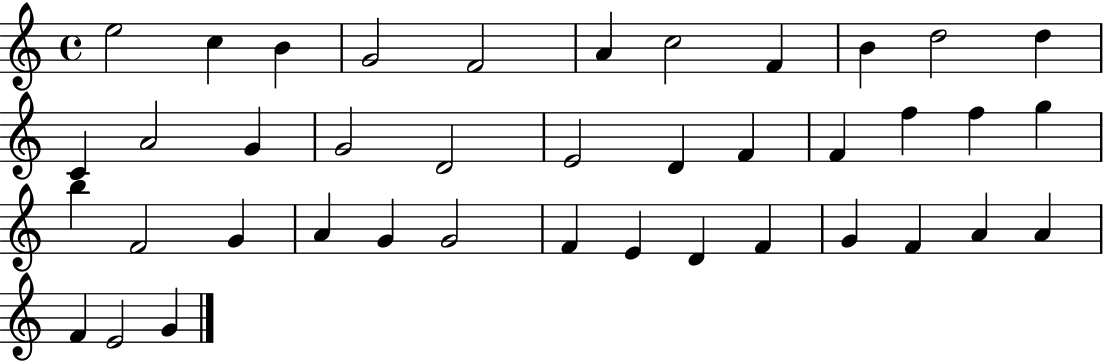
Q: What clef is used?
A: treble